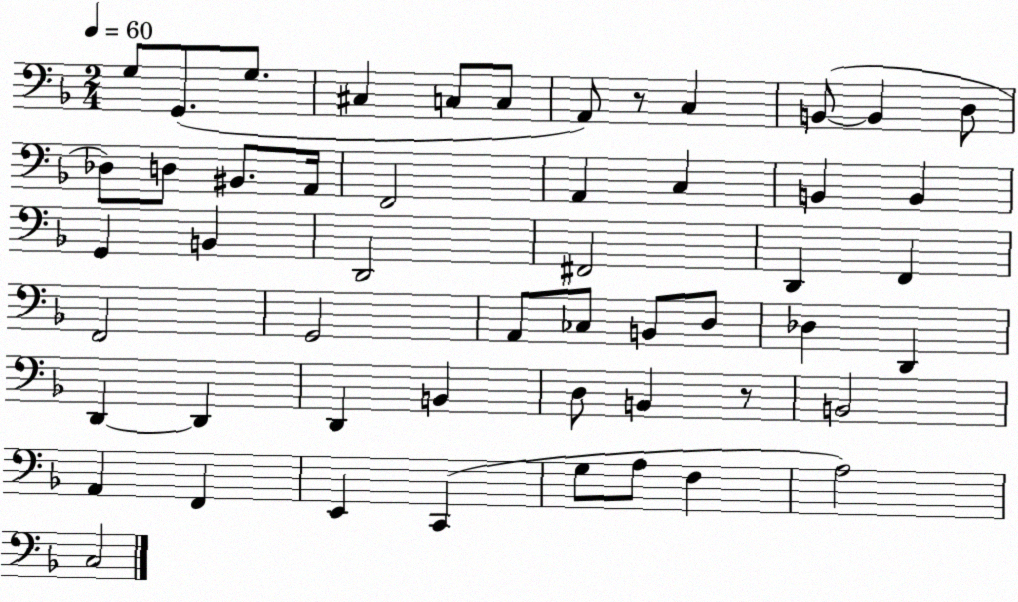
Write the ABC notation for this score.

X:1
T:
M:2/4
L:1/8
Q:1/4=60
K:F clef=bass
G, (G,,3/2 G,3/2 | ^C,2 =C, =C, | A,,) z C,2 | (=B,,- =B,,2 D, |
_D,) =D, ^B,,3/2 A,,/2 | F,,4 | A,,2 C,2 | =B,,2 =B,,2 |
G,,2 =B,,2 | D,,4 | ^F,,4 | D,,2 F,,2 |
F,,4 | G,,4 | A,, _C, =B,, D, | _D,2 =D,,2 |
D,,2- D,,2 | D,,2 =B,,2 | D, =B,,2 z | =B,,4 |
A,,2 F,,2 | E,,2 (C,,2 | G, A, F,2 | A,4) |
C,4 |]